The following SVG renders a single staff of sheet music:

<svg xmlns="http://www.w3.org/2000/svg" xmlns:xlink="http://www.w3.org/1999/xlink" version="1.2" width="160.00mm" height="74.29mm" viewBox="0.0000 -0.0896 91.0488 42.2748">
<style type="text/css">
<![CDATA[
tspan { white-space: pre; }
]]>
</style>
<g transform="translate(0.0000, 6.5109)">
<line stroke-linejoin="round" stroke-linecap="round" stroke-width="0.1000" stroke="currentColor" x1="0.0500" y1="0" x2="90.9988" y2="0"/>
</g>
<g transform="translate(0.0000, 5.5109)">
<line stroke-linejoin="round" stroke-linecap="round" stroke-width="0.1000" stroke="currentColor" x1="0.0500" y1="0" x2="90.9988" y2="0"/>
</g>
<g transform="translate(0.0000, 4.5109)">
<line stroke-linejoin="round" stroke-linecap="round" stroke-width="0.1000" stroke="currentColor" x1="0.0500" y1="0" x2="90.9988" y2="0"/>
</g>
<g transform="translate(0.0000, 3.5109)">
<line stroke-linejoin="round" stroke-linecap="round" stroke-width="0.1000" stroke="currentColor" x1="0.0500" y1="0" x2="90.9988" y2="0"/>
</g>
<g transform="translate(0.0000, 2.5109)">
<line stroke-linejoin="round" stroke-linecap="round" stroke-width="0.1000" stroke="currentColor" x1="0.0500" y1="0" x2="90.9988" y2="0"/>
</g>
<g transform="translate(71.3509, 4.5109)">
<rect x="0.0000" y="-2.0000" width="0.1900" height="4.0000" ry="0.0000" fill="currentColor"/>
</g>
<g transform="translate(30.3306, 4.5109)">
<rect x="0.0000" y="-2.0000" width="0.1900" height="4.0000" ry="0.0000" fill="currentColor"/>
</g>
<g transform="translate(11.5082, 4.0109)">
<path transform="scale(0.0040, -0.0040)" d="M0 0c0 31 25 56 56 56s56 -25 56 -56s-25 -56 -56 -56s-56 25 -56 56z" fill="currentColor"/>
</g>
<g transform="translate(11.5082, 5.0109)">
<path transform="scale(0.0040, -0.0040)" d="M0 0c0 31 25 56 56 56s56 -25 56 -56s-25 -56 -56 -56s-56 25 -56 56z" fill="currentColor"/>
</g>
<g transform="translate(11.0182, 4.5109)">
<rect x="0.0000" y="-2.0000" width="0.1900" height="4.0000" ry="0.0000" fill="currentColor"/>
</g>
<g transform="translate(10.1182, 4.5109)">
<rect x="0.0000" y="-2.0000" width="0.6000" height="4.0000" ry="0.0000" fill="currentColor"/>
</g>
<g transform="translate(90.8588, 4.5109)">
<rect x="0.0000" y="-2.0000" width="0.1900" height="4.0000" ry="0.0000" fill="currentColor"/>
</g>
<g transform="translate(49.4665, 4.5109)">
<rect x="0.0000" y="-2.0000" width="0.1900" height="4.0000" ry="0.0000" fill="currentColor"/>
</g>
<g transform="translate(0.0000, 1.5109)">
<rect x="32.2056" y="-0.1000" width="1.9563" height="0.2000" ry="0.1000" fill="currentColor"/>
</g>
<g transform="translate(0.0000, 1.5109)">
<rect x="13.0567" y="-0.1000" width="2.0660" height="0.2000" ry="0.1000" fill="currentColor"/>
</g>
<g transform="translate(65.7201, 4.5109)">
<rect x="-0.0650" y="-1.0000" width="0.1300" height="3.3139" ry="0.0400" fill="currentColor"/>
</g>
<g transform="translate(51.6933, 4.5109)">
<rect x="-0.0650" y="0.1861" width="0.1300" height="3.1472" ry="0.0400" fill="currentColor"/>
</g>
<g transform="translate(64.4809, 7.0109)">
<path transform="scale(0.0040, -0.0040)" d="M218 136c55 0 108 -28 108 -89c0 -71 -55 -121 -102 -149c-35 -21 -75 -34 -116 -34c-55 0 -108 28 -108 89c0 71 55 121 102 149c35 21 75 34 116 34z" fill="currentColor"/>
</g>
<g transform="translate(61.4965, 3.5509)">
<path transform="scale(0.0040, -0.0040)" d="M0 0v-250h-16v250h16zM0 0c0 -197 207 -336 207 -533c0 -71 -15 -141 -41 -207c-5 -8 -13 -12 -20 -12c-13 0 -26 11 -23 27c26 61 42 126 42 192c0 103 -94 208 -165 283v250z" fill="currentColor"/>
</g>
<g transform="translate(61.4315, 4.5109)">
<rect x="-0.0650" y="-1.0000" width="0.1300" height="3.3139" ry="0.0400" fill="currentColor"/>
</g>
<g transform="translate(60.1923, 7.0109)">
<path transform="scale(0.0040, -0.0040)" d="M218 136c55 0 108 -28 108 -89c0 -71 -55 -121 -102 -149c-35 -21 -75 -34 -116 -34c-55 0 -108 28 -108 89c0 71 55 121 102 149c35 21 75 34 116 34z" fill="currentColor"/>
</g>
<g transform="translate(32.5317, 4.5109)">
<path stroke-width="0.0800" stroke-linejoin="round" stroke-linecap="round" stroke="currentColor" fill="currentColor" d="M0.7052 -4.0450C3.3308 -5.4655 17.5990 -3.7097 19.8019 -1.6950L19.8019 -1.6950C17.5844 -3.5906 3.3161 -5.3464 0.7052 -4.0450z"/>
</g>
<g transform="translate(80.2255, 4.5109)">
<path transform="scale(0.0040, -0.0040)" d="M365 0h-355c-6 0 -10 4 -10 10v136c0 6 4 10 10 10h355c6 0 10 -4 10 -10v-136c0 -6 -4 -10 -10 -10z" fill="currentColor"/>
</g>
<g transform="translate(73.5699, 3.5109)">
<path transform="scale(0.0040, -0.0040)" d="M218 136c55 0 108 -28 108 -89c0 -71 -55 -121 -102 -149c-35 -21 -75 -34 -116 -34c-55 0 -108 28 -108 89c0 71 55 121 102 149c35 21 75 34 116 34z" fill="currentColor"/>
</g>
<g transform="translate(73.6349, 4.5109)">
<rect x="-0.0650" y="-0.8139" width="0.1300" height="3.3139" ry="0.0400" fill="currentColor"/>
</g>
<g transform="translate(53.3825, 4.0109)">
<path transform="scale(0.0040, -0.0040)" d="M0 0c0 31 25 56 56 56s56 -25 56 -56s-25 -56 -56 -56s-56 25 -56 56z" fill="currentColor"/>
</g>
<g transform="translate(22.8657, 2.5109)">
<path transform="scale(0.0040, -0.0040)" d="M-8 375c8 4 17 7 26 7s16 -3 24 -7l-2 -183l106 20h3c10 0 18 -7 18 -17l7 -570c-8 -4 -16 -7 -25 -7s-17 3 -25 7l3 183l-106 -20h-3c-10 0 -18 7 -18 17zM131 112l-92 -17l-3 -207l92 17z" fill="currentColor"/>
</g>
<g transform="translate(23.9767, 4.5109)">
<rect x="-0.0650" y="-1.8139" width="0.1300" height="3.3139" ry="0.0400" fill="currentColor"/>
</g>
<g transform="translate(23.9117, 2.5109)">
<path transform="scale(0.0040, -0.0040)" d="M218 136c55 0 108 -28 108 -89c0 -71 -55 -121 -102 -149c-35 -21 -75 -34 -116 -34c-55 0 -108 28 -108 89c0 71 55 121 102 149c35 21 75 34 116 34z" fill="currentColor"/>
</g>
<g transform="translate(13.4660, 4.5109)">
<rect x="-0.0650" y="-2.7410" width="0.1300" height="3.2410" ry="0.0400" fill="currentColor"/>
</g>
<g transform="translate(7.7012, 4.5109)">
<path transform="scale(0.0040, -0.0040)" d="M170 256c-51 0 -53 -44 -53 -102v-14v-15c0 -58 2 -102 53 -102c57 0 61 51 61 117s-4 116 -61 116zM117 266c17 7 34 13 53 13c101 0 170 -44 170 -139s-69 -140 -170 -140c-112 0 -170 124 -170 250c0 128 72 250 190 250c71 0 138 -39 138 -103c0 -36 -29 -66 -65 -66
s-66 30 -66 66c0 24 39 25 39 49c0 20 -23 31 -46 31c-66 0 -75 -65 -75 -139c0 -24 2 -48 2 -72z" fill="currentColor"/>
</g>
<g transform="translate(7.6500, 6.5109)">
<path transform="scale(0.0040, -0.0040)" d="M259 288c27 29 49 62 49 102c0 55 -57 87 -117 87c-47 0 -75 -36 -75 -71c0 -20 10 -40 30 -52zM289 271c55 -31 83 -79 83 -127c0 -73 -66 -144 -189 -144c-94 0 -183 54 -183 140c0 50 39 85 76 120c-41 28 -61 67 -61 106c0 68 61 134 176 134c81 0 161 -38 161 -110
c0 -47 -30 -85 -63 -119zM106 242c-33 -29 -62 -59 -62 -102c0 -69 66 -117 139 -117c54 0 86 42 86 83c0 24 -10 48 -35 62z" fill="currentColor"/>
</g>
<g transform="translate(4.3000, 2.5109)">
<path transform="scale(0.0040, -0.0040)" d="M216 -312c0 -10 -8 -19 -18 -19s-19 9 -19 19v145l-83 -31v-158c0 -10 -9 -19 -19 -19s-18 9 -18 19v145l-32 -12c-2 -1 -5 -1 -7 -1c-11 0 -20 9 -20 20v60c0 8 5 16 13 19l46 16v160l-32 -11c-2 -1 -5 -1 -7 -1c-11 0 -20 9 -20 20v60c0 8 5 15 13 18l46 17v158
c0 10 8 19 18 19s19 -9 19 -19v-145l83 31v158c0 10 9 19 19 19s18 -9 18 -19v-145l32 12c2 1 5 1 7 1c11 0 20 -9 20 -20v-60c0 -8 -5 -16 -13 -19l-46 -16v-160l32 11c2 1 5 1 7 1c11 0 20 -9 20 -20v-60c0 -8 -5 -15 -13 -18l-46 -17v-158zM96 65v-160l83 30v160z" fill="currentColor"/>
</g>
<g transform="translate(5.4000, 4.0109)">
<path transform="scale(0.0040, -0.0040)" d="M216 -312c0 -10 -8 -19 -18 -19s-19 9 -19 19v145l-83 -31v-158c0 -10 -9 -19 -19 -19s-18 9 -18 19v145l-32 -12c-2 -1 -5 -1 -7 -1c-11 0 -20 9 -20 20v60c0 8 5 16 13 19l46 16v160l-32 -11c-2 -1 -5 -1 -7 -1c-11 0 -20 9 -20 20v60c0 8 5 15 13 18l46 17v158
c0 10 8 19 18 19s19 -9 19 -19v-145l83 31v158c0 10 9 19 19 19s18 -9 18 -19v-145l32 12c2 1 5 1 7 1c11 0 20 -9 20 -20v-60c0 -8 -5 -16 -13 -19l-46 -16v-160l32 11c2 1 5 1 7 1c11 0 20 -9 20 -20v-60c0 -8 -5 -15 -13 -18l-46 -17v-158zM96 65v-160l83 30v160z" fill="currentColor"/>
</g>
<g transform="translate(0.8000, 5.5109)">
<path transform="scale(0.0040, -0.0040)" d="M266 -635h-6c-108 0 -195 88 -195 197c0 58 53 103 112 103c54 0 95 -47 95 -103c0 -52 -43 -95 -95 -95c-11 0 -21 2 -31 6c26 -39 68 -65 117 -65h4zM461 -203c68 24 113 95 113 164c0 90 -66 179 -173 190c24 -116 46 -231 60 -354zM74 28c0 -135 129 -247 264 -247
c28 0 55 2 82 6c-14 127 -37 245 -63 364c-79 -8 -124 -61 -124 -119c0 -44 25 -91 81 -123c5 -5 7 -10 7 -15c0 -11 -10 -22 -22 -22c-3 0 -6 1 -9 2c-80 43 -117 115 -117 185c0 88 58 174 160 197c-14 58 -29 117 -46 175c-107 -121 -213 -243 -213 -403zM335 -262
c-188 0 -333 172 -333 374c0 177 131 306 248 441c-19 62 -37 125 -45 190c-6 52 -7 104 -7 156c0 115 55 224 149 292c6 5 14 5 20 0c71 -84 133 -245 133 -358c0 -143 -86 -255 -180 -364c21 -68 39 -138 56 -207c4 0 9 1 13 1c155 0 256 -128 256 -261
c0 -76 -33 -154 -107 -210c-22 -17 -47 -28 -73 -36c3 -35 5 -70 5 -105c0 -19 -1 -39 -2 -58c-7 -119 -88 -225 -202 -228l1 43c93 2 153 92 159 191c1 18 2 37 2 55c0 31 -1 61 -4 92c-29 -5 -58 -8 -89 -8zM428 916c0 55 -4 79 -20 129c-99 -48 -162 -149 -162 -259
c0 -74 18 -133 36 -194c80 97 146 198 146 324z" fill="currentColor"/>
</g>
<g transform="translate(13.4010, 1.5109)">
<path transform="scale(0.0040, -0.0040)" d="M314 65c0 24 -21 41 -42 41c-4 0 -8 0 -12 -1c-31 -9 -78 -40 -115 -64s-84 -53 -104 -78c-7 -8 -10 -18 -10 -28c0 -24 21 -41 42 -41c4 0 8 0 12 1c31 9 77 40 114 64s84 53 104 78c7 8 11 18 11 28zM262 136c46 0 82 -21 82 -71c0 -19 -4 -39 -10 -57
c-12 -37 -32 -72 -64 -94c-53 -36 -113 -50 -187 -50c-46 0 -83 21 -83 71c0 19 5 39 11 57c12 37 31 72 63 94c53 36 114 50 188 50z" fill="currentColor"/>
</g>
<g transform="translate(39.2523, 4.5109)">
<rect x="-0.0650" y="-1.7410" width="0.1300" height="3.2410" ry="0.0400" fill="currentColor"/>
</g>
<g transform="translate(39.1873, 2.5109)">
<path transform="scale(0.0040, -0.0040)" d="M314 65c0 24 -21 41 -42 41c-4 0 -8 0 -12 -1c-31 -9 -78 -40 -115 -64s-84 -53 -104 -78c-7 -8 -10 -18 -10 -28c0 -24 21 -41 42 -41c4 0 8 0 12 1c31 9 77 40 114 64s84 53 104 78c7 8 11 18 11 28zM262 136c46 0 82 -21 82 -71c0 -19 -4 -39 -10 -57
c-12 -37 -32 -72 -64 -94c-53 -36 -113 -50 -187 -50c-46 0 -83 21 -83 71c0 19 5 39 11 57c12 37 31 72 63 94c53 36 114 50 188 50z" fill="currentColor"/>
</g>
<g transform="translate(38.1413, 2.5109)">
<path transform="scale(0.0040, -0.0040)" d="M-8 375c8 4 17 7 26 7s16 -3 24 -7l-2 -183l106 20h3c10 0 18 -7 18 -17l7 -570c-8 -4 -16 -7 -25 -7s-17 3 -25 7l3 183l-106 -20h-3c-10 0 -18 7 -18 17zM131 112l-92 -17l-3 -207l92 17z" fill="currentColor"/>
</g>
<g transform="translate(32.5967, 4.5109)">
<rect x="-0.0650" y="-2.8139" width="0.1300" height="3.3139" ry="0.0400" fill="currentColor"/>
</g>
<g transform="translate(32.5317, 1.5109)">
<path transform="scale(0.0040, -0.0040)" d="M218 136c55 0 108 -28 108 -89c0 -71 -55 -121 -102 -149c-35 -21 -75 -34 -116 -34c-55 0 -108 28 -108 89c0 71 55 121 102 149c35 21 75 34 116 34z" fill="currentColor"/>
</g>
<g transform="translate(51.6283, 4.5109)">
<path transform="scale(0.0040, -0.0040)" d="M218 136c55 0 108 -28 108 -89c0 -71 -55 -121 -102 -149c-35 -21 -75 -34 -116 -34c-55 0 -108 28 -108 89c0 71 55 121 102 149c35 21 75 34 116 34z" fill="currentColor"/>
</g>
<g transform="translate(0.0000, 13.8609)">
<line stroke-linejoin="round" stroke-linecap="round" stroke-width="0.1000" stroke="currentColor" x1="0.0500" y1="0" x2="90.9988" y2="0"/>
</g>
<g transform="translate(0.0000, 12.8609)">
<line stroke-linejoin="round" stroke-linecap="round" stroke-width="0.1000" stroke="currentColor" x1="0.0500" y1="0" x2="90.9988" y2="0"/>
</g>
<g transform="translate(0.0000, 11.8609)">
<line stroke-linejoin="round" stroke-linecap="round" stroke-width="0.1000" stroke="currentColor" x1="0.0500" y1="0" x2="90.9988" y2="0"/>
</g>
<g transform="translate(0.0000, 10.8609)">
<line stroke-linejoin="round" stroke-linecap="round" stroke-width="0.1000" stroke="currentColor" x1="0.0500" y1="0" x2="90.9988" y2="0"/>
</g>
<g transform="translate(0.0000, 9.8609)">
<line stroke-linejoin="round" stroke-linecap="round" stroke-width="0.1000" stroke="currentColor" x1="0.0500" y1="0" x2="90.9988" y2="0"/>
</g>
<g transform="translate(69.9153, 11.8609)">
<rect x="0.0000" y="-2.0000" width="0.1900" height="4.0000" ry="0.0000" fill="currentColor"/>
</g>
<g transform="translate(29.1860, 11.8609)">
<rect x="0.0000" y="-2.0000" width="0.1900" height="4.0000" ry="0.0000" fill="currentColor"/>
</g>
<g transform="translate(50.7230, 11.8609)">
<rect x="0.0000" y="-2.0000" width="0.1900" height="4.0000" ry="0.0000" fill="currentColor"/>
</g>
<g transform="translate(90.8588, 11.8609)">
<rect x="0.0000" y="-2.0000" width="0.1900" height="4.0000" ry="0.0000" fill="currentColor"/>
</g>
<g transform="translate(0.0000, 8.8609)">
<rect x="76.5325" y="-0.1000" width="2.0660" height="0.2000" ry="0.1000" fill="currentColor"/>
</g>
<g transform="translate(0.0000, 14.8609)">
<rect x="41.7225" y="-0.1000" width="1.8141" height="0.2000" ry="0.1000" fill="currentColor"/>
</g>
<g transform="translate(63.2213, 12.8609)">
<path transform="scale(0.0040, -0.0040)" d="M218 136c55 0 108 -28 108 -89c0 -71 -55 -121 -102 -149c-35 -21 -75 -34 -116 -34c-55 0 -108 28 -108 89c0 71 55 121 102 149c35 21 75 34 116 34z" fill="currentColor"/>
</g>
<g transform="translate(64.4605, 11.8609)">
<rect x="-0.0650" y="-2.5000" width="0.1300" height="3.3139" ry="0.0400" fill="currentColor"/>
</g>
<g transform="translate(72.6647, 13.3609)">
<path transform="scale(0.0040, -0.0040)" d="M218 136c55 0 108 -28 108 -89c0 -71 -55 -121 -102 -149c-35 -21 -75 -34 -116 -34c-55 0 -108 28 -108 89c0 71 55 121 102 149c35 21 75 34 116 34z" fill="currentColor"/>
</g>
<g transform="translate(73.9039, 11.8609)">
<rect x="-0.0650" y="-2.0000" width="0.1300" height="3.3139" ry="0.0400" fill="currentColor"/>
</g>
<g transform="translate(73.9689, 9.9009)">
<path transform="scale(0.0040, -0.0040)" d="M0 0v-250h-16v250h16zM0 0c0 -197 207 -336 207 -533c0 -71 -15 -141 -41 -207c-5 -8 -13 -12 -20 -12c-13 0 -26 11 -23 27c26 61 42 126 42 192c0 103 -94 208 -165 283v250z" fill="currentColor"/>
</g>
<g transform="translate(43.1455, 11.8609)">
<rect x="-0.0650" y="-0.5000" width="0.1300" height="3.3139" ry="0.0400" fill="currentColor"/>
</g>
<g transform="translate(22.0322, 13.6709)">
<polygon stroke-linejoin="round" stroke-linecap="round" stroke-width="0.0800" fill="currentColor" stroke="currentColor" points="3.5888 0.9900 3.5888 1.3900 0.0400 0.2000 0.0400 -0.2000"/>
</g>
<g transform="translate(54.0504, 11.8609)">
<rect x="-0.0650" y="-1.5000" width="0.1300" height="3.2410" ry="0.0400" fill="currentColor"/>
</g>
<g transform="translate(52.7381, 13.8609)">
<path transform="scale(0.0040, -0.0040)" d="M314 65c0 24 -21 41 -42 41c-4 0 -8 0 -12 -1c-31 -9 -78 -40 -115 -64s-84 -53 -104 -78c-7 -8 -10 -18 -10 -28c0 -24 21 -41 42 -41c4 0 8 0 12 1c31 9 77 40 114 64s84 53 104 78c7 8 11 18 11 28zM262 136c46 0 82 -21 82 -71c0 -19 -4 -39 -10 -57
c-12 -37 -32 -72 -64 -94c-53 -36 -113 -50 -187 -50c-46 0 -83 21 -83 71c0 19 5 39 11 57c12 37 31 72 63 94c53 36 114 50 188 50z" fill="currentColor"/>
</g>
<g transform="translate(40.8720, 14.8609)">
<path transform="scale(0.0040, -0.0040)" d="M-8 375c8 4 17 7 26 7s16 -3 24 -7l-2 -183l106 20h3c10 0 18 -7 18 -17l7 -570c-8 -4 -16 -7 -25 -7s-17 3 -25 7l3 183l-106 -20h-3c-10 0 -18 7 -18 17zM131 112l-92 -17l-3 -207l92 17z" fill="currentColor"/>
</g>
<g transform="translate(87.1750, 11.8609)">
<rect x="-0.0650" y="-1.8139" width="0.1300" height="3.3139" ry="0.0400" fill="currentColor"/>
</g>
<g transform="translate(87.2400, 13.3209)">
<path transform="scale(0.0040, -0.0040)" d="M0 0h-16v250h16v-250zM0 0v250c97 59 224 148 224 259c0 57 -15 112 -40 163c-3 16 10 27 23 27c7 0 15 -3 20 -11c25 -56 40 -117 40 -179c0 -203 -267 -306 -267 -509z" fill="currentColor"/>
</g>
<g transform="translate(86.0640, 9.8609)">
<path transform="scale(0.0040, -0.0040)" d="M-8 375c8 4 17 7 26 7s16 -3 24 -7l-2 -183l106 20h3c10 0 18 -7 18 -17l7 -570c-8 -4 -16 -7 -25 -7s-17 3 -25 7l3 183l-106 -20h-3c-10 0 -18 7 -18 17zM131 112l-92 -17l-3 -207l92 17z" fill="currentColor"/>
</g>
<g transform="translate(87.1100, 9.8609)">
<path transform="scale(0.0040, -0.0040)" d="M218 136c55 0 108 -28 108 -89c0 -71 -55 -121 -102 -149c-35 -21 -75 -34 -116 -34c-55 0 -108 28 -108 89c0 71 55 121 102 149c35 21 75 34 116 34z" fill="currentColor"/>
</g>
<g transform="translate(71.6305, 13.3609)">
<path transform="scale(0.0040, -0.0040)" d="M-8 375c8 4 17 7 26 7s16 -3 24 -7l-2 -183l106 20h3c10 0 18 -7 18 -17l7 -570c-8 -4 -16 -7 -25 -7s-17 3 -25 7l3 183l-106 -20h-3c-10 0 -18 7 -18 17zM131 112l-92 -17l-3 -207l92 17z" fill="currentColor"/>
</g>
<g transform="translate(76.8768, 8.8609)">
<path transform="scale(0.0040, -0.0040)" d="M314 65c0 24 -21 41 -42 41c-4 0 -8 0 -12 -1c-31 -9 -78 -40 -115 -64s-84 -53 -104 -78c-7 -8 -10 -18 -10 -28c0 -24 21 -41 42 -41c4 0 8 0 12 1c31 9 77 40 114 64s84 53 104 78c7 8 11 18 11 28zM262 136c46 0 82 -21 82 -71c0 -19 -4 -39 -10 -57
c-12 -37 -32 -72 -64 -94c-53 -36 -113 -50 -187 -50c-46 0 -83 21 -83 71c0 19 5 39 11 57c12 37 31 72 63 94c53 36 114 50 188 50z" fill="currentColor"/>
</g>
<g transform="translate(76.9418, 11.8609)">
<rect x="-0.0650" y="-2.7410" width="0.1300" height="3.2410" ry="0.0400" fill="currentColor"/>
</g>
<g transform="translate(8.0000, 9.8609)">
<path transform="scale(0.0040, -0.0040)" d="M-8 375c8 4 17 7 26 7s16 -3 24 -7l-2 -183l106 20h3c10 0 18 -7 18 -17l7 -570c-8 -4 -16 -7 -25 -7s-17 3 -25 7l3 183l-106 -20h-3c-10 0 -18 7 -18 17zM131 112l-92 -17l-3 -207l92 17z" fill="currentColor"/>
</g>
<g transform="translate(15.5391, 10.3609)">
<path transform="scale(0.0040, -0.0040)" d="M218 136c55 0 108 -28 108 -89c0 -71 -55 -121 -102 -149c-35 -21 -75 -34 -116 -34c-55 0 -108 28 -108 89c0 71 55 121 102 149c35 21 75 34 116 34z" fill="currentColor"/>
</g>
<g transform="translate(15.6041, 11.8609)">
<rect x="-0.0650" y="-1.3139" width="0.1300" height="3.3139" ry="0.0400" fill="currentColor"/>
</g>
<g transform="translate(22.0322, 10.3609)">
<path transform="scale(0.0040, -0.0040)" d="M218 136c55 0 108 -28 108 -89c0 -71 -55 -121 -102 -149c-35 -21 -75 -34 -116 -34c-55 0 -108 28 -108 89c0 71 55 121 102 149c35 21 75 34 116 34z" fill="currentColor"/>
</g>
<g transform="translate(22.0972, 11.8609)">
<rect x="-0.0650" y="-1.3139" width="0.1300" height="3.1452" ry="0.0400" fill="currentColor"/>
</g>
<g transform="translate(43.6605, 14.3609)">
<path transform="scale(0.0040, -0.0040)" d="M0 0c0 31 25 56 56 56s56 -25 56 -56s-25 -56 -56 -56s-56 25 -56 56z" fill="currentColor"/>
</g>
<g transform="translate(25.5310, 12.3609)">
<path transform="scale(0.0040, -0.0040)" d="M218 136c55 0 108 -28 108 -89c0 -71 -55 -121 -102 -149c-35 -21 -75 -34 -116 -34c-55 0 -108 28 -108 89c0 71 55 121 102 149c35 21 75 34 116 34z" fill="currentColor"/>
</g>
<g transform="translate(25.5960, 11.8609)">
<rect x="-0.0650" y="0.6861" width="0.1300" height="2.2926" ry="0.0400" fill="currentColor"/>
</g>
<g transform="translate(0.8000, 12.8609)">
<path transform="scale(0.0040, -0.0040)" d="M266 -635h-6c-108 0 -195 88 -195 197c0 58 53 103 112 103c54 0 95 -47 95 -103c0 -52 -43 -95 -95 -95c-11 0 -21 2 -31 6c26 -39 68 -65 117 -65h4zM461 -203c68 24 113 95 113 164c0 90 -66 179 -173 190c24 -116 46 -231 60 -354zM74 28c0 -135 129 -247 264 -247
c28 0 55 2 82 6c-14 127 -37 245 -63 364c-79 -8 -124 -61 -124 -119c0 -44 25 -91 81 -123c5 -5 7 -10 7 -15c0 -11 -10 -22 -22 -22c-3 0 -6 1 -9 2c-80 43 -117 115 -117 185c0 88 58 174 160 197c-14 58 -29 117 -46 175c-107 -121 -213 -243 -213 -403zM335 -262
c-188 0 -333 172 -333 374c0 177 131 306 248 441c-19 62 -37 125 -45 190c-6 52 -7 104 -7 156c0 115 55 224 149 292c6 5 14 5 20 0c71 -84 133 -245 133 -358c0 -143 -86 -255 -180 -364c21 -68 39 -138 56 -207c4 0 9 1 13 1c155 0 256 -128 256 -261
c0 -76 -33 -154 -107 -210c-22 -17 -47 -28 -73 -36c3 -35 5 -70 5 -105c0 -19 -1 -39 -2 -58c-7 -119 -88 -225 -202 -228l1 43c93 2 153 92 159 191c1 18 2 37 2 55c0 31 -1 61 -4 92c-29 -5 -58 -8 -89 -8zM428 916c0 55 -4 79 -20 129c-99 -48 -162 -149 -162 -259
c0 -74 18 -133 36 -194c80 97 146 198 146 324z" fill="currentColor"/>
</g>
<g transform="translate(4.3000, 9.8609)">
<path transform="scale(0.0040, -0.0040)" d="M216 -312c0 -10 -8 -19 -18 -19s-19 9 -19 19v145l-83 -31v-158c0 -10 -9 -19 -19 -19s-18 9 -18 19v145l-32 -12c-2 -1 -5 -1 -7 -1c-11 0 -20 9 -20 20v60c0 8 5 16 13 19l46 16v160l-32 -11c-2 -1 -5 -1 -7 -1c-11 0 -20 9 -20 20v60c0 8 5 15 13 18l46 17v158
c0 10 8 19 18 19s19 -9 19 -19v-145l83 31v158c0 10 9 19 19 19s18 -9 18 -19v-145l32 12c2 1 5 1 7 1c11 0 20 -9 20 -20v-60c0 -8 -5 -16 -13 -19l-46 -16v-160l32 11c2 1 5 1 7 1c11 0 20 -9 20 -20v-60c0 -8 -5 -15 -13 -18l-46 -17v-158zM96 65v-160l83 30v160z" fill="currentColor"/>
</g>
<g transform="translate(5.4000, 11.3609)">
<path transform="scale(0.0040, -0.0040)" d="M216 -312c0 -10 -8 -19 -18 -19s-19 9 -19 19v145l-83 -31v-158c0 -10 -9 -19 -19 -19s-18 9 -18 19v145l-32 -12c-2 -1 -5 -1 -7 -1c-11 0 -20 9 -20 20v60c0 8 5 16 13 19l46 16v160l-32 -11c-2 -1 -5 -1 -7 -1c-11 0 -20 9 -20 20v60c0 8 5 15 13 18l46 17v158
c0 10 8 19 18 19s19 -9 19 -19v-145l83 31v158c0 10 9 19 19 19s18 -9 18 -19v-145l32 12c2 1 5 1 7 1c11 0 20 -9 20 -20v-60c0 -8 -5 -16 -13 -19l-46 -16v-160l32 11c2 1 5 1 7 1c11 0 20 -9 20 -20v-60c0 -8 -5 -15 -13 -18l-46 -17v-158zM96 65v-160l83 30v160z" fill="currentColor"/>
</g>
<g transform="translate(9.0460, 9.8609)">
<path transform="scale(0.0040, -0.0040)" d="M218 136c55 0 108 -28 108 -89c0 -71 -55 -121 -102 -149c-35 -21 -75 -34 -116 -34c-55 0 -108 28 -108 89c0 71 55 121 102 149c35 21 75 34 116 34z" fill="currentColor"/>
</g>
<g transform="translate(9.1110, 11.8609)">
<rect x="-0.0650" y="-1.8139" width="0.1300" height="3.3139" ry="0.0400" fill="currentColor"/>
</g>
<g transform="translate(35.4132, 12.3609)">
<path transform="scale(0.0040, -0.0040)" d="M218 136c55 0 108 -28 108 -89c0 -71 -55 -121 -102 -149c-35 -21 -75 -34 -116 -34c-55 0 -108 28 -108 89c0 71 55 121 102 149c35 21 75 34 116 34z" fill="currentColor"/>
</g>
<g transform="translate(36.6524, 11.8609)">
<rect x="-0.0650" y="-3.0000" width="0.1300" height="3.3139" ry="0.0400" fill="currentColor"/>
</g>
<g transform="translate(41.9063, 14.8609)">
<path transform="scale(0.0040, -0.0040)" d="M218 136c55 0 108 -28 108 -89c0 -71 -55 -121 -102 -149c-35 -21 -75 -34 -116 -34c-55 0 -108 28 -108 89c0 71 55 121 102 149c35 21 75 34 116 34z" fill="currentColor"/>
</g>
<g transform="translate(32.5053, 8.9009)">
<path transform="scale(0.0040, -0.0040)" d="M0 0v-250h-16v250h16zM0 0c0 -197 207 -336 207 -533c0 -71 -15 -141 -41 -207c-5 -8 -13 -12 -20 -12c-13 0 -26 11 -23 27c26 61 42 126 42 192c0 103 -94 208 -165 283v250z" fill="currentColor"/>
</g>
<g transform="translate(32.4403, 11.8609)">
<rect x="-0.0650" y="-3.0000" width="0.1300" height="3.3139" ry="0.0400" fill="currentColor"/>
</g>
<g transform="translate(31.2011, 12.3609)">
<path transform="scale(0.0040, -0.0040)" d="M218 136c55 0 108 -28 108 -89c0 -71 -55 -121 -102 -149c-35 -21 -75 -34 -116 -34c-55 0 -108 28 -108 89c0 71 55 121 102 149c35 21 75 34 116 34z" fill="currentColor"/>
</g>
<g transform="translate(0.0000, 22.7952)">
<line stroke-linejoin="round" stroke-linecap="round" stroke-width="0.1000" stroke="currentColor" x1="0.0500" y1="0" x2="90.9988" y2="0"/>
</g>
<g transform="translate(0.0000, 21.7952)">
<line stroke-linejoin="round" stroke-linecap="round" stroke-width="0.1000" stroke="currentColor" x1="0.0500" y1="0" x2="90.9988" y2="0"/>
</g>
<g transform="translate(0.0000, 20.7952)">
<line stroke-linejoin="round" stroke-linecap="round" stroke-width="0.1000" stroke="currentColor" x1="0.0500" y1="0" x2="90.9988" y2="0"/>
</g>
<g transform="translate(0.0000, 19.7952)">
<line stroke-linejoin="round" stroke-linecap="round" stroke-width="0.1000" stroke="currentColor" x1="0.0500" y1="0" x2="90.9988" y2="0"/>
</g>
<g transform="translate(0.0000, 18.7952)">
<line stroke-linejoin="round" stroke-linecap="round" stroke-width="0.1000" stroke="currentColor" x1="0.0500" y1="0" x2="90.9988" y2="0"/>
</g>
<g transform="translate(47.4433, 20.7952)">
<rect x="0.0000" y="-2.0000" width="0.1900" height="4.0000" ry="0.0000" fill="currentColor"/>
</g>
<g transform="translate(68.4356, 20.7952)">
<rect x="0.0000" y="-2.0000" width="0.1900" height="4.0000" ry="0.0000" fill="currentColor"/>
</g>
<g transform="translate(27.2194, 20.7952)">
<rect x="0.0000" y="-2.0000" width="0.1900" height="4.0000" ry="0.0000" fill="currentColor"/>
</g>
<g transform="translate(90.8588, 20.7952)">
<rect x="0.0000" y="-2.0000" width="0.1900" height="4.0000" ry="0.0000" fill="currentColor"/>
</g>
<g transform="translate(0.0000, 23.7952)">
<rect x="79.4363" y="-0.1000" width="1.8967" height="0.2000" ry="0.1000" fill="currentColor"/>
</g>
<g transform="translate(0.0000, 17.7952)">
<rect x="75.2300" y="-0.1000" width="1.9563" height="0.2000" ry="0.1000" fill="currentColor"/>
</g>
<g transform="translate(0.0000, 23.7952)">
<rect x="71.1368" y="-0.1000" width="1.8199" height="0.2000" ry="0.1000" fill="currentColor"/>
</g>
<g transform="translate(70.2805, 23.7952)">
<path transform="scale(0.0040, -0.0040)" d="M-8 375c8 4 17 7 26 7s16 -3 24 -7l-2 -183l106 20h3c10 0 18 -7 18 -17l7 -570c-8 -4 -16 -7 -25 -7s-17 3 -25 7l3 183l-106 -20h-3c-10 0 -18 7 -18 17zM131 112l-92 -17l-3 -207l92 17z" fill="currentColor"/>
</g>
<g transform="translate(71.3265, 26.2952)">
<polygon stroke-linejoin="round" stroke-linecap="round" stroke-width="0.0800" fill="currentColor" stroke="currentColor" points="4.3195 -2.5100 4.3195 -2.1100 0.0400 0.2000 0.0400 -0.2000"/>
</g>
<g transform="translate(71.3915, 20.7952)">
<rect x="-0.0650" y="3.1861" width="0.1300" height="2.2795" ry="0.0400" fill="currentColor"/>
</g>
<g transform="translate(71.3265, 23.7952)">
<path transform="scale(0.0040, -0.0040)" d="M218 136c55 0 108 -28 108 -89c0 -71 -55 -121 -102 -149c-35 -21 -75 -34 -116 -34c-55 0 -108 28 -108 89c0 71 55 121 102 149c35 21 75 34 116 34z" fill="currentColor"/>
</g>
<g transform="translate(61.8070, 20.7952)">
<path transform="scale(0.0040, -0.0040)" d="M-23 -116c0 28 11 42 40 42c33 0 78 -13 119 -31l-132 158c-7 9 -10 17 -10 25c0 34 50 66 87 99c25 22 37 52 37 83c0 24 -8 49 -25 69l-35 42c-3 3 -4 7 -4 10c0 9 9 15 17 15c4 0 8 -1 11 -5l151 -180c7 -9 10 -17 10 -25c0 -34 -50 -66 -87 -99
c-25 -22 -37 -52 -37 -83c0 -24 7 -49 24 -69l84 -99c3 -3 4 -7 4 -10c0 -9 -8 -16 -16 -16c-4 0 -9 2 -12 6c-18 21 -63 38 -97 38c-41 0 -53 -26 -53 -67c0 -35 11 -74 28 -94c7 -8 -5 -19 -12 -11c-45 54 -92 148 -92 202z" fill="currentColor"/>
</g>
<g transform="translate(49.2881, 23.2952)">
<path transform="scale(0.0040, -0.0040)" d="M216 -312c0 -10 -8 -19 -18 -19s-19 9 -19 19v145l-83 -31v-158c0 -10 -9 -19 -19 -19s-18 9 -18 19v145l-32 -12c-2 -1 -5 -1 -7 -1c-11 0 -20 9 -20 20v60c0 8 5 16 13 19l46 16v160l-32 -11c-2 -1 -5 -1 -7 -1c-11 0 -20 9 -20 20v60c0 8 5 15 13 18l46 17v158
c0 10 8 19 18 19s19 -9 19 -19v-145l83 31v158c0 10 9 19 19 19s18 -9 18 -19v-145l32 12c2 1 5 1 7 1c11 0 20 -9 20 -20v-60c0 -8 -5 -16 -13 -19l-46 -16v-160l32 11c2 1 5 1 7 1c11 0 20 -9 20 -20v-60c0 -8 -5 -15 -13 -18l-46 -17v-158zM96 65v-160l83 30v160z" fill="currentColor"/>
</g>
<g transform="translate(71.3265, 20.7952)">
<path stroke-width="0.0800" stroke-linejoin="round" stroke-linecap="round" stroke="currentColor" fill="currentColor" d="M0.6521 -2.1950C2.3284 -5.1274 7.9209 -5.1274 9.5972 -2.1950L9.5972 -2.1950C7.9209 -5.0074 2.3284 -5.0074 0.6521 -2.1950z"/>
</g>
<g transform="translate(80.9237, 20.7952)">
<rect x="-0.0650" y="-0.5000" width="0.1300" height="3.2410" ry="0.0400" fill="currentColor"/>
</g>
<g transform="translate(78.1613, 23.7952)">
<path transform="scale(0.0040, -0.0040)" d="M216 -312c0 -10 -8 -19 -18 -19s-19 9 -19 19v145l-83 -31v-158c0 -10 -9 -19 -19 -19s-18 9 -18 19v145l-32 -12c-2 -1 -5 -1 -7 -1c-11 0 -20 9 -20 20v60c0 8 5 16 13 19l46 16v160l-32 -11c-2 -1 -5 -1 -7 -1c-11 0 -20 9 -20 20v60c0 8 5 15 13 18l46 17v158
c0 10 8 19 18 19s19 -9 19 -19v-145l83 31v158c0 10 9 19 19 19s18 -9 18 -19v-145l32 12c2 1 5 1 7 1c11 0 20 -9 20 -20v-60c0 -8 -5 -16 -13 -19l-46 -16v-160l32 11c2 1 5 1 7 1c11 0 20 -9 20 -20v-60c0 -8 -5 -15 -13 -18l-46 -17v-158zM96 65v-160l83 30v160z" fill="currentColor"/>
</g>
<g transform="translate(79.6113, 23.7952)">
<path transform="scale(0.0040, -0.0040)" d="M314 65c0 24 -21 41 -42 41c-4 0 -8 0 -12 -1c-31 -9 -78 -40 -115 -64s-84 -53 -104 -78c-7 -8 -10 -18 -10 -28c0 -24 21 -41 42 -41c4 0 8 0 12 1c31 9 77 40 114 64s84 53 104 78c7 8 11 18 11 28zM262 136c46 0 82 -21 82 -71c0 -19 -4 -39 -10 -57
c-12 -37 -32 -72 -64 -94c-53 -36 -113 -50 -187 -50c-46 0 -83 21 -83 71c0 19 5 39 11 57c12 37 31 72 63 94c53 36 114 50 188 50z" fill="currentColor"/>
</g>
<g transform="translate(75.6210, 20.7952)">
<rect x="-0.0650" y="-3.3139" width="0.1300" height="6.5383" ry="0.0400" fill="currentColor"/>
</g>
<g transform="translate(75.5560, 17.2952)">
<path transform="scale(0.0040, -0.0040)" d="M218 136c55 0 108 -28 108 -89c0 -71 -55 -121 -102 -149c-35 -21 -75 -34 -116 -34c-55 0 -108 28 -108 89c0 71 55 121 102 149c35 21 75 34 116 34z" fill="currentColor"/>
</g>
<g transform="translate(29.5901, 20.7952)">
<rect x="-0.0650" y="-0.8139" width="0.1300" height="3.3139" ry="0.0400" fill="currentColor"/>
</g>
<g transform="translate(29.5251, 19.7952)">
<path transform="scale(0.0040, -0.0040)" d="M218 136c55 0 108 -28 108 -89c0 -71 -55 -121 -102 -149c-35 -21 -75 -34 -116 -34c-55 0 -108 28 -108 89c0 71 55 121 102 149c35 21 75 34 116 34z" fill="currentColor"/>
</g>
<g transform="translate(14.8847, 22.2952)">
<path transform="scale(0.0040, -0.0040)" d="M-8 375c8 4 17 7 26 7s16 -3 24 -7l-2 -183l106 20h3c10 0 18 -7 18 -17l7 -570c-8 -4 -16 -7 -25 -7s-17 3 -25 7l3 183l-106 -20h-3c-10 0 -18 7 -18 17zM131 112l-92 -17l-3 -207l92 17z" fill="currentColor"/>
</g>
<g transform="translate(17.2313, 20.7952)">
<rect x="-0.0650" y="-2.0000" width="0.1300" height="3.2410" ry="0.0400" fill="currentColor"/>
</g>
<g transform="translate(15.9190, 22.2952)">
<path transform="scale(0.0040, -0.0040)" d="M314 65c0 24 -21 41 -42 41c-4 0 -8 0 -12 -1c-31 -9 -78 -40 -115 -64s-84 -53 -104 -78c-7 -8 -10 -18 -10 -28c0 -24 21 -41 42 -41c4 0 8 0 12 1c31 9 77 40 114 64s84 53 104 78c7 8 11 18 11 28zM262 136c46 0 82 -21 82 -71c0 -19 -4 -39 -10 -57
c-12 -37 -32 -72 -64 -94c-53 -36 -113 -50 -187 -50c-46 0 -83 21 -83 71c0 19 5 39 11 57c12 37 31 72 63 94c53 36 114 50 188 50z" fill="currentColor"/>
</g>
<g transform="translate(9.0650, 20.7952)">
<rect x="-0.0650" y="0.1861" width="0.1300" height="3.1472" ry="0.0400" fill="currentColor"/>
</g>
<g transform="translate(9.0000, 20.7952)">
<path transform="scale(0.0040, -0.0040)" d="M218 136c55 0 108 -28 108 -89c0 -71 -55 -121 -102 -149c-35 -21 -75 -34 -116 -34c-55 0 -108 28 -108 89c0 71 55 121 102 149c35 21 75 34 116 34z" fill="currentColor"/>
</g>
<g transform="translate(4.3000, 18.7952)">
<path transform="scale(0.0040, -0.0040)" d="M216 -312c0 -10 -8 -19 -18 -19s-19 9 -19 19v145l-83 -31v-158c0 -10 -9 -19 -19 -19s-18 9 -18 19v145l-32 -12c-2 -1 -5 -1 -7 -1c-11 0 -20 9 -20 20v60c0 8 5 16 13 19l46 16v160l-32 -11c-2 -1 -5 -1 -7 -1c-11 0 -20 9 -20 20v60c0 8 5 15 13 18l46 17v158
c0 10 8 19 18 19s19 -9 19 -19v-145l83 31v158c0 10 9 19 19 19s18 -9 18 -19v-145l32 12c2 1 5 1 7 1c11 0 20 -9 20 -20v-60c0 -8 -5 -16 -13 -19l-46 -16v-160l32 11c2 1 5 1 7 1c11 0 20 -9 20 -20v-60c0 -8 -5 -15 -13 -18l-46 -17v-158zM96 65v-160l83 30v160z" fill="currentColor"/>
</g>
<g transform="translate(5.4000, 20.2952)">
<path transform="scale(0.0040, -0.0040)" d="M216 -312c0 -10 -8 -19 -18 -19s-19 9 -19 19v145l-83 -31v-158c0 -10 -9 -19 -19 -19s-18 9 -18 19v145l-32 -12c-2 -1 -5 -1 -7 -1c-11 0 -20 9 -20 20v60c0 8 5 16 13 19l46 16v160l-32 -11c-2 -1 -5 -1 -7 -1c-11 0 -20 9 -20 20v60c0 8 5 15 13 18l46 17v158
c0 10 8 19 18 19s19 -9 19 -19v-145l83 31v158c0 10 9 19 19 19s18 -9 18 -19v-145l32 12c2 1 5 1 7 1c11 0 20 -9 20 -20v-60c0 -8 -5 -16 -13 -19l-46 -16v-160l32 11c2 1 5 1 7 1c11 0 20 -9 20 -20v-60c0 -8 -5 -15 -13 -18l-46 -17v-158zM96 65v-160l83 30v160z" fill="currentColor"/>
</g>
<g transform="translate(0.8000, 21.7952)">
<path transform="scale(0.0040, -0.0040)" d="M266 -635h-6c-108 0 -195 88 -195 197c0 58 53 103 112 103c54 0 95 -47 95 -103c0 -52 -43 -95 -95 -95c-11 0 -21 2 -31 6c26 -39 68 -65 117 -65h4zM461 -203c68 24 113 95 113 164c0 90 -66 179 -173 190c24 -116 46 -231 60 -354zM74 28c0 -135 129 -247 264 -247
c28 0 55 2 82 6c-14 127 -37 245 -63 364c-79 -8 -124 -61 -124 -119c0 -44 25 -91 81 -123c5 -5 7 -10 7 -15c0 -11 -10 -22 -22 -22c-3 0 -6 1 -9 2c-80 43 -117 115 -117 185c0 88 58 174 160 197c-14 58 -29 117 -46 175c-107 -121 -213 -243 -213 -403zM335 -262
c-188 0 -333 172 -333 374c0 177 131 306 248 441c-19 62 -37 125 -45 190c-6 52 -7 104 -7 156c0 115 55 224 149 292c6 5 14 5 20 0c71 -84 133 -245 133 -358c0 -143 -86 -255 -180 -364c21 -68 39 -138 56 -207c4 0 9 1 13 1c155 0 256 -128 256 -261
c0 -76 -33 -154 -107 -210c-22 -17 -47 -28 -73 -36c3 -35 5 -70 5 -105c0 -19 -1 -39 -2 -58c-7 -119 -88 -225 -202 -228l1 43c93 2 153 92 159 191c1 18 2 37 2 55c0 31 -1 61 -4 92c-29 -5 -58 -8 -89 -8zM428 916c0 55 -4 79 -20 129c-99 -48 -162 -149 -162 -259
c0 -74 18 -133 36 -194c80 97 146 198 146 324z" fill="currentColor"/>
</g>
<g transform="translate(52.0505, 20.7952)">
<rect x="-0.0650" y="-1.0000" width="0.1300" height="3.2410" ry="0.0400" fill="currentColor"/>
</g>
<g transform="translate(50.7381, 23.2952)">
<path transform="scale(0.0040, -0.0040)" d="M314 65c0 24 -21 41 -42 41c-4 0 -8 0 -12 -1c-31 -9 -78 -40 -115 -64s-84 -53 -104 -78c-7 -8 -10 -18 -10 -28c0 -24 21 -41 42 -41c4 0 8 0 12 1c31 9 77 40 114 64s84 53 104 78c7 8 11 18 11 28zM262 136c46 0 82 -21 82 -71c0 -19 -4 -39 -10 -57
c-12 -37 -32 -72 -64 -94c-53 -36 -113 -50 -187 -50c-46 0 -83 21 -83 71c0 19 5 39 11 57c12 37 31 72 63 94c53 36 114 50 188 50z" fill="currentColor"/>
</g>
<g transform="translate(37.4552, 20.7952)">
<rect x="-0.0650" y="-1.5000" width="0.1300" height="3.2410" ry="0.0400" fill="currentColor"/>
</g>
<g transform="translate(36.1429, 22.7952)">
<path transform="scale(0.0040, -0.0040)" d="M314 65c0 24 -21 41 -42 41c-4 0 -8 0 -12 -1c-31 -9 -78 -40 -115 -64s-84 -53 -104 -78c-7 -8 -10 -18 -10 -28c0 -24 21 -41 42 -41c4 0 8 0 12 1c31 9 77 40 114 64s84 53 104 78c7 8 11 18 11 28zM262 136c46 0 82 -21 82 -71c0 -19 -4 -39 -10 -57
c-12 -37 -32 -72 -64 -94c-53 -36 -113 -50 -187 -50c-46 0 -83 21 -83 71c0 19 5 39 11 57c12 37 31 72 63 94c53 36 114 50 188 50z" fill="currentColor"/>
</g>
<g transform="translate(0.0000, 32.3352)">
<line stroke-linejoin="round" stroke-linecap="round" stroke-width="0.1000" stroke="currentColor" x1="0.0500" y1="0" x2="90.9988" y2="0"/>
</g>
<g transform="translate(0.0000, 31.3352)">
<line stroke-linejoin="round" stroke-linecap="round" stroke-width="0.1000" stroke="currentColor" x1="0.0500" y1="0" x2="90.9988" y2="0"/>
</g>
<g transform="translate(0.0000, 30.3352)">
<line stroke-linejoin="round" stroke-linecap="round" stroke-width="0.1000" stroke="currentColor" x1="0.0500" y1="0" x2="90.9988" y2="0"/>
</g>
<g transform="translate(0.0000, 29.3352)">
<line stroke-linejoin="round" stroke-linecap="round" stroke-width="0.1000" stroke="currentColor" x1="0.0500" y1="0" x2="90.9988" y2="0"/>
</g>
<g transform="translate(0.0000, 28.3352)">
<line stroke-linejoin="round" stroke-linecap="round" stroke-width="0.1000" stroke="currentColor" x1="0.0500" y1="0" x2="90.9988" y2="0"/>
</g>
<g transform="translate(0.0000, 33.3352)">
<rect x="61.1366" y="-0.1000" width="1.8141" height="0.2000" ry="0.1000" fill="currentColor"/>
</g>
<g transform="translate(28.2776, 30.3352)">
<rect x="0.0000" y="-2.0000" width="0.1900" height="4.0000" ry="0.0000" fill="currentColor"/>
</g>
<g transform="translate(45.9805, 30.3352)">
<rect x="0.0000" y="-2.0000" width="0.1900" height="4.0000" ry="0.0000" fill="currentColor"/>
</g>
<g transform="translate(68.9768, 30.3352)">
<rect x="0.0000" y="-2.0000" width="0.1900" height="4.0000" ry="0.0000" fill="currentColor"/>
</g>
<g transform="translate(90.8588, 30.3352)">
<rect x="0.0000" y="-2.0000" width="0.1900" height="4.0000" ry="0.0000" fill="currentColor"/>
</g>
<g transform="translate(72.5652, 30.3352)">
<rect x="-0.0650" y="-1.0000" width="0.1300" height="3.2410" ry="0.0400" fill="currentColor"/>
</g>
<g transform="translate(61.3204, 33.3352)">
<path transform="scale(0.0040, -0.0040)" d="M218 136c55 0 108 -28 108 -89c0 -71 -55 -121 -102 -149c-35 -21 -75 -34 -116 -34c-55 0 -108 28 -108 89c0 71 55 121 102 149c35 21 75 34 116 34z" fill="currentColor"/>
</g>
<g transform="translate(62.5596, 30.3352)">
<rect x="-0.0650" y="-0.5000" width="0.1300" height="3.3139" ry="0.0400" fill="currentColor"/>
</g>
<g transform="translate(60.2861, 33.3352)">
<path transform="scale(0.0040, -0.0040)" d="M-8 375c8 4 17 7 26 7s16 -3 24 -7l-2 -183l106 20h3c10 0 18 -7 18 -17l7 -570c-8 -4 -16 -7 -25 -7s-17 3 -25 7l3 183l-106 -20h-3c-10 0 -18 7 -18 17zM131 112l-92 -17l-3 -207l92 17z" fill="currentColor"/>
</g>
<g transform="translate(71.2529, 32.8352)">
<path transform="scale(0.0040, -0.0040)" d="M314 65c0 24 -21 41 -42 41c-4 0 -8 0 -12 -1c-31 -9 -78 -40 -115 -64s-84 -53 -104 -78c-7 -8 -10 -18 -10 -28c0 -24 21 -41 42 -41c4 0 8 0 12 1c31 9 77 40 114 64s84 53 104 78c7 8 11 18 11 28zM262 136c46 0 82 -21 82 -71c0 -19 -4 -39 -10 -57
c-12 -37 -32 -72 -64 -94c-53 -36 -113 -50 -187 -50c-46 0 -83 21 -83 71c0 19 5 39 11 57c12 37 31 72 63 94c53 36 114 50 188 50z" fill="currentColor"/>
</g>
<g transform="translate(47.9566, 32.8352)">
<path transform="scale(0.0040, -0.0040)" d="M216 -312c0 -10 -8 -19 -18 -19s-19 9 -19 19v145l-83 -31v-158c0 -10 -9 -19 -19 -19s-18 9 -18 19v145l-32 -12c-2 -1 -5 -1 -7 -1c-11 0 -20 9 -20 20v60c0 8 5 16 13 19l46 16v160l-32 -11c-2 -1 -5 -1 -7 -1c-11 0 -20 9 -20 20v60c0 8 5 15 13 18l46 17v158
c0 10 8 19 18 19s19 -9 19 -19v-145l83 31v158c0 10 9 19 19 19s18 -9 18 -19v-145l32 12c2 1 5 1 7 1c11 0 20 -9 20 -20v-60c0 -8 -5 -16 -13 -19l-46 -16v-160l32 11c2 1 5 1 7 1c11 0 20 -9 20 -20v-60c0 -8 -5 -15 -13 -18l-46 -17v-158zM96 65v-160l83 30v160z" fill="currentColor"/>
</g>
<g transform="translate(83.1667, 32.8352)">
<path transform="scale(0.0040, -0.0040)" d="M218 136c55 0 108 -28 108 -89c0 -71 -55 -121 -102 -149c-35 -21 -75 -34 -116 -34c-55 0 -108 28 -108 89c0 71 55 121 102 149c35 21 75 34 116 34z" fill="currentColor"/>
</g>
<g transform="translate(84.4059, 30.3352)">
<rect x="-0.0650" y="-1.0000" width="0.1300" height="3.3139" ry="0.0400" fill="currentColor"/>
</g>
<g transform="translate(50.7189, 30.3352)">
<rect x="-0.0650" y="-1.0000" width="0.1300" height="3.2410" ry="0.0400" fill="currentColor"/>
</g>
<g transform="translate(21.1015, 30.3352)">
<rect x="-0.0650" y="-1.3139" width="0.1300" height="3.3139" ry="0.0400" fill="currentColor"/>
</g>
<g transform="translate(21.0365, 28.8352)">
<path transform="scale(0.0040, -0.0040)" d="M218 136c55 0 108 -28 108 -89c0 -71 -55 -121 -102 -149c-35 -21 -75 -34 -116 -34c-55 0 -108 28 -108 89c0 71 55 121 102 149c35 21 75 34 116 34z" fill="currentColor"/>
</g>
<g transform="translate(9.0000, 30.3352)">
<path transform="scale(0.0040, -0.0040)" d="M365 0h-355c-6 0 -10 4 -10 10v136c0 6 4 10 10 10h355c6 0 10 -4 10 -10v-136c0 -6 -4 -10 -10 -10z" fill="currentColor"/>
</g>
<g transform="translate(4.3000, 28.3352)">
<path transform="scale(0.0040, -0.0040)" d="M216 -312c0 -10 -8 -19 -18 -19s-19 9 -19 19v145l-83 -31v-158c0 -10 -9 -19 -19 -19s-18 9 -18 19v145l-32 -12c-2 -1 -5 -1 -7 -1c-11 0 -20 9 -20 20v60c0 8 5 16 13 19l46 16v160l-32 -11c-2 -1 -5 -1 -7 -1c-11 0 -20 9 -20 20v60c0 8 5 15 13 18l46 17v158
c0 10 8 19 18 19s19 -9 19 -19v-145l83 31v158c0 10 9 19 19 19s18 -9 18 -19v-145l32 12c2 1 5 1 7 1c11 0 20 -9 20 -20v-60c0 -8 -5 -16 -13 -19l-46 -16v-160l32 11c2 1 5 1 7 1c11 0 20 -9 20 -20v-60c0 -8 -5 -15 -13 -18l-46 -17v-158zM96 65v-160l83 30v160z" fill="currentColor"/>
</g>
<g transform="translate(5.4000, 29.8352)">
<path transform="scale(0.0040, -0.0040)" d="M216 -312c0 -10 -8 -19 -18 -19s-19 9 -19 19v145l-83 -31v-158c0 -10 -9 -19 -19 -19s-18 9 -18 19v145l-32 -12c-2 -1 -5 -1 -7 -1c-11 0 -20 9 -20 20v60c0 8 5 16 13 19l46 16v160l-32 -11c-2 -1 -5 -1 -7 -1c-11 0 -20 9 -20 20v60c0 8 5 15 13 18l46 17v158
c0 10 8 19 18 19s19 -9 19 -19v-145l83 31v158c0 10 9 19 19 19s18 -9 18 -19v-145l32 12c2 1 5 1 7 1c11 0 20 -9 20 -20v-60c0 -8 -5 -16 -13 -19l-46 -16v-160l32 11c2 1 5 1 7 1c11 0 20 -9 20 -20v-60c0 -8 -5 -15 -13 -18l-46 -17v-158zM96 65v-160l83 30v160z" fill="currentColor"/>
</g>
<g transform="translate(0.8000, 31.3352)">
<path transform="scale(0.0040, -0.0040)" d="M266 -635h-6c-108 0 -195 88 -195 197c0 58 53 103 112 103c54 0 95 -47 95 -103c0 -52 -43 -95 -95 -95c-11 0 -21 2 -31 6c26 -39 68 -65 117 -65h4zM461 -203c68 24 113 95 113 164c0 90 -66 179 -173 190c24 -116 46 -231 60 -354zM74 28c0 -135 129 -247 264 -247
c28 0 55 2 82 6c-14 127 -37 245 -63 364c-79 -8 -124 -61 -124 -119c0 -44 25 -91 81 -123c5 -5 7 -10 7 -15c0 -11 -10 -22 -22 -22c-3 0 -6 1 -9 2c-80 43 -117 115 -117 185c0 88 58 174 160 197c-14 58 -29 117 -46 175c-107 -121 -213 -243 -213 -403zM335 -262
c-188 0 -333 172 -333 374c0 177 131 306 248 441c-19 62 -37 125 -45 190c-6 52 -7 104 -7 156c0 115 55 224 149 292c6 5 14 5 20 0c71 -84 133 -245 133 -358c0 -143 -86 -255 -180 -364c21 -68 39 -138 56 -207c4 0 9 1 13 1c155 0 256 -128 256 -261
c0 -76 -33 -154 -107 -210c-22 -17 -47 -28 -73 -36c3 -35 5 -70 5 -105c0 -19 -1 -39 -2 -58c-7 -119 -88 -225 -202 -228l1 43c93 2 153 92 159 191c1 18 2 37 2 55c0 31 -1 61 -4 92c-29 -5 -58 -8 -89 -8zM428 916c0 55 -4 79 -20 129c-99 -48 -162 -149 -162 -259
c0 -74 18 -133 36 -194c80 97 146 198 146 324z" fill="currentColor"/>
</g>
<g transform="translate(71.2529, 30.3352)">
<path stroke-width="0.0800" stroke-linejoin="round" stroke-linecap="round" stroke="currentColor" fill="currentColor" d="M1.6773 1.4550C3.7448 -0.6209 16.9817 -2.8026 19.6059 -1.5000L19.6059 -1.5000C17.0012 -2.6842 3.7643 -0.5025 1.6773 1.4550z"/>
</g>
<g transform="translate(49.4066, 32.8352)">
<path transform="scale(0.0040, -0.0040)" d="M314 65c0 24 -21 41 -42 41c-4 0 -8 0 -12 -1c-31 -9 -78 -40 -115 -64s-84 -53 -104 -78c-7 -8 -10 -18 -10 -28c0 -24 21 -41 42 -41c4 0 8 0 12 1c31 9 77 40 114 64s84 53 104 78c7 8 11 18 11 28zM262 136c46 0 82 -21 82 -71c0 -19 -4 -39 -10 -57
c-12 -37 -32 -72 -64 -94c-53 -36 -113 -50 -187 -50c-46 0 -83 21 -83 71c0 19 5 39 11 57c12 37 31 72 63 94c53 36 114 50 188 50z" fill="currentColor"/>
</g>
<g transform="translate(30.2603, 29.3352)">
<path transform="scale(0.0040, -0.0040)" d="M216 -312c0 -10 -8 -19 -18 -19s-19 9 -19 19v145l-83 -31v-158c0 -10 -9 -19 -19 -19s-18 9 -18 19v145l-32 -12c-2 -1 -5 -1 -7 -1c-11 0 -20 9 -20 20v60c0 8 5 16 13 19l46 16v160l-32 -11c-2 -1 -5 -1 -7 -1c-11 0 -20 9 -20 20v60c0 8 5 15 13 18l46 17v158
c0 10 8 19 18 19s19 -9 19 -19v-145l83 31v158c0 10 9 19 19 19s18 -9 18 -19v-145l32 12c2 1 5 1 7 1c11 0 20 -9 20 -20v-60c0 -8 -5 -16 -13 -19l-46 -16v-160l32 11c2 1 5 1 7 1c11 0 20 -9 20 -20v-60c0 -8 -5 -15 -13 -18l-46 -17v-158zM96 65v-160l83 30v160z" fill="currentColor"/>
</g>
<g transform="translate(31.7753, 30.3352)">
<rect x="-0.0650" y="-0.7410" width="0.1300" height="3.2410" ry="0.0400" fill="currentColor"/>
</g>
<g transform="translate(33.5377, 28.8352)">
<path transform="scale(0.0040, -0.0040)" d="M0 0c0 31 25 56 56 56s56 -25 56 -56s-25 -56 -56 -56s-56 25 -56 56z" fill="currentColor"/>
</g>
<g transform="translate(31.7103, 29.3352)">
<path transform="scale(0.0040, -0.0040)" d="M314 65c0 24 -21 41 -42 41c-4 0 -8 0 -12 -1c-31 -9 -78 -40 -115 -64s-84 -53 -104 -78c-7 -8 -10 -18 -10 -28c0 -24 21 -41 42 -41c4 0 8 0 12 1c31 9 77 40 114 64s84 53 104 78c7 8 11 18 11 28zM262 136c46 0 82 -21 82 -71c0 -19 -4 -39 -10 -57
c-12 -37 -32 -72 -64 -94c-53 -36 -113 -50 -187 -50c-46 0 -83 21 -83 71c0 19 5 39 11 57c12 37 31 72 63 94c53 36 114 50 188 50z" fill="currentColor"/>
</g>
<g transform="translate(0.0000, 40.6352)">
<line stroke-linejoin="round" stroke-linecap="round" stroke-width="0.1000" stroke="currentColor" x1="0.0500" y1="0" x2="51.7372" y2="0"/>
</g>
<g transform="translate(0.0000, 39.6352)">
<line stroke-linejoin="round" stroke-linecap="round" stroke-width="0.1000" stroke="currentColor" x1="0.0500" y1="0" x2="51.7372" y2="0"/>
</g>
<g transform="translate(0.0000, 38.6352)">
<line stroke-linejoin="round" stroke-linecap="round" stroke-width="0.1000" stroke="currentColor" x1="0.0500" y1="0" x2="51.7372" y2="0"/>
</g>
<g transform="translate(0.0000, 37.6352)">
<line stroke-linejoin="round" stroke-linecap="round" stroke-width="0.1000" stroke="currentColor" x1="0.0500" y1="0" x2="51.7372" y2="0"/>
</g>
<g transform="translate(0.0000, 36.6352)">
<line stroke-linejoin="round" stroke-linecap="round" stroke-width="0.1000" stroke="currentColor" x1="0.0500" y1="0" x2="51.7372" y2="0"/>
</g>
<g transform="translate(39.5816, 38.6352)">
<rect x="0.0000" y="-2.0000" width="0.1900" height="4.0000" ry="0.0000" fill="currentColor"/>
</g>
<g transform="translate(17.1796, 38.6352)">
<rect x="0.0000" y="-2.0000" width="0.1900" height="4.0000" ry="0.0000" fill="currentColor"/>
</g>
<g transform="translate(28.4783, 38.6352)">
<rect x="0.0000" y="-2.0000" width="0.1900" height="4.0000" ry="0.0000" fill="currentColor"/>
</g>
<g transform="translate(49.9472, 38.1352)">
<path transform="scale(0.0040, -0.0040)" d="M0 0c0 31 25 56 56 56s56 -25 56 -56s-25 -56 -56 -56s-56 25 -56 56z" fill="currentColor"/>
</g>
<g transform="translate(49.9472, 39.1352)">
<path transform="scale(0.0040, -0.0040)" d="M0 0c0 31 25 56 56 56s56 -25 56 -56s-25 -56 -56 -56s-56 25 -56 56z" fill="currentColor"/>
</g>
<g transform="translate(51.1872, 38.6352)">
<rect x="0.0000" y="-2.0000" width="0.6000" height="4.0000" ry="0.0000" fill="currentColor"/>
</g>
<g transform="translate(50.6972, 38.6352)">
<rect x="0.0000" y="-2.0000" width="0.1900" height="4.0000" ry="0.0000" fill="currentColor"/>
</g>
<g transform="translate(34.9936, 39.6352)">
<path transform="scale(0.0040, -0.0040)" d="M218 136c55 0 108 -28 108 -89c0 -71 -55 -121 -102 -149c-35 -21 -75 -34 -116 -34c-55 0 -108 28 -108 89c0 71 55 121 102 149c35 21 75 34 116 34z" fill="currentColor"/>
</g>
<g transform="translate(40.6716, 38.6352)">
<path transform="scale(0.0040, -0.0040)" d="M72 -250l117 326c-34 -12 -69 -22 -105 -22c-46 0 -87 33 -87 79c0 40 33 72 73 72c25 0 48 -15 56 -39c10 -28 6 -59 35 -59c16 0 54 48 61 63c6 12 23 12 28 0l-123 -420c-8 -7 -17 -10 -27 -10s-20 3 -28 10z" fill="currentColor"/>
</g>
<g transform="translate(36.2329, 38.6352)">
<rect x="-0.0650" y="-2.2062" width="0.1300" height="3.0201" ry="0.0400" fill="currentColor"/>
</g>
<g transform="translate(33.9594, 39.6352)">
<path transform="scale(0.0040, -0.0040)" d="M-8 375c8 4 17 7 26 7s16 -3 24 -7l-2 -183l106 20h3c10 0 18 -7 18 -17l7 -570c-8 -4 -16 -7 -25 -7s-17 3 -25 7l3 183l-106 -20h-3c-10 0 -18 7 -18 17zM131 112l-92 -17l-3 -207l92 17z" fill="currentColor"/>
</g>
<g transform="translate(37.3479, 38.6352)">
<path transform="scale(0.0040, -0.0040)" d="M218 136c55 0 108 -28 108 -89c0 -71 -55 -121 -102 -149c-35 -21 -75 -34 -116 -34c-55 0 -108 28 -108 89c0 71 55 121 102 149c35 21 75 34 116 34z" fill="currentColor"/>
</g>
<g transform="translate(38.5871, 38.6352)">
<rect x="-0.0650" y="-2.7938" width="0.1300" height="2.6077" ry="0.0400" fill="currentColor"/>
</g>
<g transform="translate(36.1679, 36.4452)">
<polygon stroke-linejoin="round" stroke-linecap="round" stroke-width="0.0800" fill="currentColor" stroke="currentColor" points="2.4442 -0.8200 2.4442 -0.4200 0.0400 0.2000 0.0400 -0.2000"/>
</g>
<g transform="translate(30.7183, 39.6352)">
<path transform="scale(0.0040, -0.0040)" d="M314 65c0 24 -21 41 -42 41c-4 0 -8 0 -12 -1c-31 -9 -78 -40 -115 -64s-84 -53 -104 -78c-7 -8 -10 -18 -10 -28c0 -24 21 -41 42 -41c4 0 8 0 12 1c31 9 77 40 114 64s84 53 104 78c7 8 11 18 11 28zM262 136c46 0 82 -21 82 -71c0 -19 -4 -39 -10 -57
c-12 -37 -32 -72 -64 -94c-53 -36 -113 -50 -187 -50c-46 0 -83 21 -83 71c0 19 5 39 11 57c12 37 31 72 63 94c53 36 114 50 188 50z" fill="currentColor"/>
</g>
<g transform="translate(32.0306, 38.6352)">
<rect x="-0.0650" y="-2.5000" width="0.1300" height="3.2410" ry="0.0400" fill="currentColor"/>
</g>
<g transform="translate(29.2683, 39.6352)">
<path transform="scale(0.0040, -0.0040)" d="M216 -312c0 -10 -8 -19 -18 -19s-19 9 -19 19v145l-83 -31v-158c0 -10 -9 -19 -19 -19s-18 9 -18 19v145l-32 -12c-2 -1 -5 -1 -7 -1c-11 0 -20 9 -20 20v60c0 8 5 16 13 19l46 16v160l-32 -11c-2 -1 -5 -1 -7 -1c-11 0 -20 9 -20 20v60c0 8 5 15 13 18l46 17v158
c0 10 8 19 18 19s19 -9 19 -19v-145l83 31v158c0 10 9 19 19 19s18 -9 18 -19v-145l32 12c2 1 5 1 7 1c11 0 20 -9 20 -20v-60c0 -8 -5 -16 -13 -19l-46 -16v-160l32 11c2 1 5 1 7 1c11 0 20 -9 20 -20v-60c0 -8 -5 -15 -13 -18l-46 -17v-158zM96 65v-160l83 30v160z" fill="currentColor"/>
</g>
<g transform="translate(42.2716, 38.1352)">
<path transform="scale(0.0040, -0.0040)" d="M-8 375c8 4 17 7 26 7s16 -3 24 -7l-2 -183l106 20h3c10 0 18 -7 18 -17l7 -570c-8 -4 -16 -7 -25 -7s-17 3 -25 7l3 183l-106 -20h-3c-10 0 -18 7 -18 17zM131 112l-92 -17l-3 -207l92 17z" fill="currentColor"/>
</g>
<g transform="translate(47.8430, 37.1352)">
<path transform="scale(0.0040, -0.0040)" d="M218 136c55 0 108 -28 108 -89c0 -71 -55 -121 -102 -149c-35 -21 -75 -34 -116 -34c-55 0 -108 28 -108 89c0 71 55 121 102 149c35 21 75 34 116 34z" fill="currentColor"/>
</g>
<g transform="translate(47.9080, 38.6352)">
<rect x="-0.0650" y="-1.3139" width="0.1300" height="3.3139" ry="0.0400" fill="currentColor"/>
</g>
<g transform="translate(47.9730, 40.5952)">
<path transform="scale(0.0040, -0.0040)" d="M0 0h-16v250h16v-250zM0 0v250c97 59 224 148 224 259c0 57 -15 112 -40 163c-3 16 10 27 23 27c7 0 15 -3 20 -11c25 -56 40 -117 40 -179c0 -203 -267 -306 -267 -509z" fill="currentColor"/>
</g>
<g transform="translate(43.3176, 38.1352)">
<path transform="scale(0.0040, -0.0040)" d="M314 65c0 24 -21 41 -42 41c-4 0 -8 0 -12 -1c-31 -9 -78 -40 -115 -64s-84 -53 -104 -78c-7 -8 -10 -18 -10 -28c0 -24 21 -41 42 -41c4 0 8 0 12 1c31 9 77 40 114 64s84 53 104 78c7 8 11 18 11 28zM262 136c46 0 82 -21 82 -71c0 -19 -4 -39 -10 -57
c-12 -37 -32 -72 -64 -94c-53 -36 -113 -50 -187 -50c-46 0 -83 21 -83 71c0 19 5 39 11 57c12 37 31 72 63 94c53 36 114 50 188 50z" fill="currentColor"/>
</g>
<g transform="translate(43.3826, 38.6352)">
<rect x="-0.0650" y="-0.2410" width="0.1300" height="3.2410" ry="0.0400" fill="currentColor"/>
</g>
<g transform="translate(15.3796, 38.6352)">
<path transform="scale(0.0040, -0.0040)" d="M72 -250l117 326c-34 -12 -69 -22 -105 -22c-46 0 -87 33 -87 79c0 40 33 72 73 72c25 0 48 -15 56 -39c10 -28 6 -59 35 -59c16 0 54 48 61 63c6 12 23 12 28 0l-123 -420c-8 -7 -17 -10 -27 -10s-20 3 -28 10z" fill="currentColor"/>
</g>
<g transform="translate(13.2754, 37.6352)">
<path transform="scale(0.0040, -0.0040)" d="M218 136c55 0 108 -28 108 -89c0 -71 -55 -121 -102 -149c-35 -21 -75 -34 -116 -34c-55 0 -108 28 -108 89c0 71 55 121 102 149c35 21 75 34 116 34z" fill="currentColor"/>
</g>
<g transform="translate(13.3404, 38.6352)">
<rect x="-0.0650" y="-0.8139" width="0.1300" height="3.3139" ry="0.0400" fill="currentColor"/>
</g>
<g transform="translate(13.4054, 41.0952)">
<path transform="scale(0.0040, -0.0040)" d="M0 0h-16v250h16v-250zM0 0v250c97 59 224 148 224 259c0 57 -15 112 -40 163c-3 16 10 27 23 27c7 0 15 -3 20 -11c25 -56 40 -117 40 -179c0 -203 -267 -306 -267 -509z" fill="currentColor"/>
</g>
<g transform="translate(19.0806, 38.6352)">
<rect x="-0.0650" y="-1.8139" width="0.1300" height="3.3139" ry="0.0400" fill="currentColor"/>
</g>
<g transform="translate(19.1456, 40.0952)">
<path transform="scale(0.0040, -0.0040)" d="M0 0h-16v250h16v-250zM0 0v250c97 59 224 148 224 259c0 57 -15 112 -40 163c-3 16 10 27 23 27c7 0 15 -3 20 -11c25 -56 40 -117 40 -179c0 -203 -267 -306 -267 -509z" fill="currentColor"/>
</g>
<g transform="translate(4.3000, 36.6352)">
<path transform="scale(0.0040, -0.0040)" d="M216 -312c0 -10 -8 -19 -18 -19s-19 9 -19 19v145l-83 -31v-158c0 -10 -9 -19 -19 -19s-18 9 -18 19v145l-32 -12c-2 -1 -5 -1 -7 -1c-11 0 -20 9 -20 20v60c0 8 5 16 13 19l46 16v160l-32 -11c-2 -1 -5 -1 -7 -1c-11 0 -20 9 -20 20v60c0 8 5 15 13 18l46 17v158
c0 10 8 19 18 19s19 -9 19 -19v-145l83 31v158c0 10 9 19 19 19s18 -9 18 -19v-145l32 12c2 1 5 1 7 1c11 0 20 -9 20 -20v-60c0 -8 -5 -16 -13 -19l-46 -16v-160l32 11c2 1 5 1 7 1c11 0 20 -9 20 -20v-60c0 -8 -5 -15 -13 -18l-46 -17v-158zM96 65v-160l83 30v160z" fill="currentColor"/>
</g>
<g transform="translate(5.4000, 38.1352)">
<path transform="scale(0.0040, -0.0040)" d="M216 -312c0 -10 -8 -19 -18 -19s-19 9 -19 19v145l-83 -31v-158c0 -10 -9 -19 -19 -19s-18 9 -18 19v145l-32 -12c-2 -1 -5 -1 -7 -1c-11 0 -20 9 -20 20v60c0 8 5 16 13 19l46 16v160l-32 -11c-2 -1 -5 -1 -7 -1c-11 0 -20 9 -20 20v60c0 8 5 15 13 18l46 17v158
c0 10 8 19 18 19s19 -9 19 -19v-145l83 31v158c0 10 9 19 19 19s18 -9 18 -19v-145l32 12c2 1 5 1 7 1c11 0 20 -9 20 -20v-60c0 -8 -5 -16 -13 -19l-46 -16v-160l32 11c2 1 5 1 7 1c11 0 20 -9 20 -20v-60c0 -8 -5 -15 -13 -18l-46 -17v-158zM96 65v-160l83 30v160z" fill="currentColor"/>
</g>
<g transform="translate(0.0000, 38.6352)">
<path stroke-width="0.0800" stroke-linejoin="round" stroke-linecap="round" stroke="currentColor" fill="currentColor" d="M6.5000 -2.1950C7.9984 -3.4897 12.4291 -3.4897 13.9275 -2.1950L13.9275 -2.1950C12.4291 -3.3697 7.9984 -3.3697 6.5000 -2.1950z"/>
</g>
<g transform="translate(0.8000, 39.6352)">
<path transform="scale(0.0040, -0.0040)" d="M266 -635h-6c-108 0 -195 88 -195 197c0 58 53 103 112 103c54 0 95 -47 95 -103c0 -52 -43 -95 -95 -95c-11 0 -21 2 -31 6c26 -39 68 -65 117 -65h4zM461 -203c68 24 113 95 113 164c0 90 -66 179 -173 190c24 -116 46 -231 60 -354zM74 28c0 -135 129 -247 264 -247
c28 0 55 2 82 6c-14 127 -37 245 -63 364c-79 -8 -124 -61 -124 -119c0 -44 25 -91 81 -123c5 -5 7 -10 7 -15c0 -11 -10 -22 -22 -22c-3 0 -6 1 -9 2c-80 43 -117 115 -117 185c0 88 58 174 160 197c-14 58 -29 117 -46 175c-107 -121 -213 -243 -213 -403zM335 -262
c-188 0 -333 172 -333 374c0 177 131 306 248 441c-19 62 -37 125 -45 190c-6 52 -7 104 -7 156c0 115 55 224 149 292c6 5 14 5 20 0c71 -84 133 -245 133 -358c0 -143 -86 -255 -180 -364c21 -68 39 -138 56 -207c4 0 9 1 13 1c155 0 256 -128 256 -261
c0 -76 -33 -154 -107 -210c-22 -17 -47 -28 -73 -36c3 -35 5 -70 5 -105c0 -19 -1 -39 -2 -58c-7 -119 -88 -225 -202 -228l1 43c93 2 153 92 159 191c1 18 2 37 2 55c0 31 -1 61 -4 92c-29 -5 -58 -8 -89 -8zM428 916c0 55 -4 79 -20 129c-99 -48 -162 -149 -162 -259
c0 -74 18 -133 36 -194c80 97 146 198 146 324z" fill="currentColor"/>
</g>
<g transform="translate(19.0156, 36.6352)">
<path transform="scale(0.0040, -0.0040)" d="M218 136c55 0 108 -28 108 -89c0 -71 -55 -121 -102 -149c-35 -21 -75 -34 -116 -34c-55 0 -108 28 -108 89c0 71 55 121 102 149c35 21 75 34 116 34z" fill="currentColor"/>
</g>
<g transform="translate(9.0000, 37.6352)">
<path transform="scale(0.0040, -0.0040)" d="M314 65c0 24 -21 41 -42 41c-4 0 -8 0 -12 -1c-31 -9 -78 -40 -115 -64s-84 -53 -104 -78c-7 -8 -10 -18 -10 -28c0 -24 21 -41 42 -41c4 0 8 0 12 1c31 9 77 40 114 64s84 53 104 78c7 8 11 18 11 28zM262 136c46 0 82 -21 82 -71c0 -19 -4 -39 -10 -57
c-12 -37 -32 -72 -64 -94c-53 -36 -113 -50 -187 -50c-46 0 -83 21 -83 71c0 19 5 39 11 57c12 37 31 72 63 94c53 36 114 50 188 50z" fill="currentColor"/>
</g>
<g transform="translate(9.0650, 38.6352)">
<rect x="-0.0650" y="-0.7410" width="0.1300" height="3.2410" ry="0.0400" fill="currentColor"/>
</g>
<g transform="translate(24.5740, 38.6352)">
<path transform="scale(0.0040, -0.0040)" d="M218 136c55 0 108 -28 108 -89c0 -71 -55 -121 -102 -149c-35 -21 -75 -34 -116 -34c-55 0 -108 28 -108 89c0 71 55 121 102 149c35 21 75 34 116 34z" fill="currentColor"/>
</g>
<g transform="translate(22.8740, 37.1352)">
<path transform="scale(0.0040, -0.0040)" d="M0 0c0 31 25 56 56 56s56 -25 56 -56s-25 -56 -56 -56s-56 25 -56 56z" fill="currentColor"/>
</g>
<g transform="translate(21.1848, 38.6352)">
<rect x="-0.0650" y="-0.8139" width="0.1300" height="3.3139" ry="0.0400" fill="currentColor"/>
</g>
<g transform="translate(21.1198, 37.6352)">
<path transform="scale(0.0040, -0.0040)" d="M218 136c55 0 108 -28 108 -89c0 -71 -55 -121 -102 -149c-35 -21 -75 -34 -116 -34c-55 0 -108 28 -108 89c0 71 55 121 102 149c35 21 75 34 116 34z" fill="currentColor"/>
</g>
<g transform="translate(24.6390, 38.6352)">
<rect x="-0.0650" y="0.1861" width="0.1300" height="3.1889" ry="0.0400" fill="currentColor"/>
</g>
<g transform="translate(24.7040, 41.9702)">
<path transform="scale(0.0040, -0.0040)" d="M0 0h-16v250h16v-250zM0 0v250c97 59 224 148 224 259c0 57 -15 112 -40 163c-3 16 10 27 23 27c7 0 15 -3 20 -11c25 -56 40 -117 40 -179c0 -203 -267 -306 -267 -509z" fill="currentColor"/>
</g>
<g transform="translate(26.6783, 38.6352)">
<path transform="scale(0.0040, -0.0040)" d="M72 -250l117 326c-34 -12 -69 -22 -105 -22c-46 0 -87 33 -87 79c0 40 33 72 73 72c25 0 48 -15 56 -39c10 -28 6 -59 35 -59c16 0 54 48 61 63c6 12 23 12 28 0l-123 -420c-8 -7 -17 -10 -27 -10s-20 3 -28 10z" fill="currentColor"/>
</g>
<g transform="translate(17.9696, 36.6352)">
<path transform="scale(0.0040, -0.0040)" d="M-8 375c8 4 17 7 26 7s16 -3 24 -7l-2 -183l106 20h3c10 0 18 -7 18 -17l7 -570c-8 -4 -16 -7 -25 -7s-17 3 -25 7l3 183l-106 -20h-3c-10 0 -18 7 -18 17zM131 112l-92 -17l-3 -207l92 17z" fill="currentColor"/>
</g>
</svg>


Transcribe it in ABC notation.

X:1
T:
M:6/8
L:1/8
K:D
|: a4 =f2 | (a2 =f4 | B3) D D2 | d2 z4 |
=f2 e2 e A | A A2 =C3 | E4 G2 | =F a4 =f |
B2 =F4 | d2 E4 | ^D4 z2 | (=C b ^C4) |
z4 e2 | ^d6 | ^D4 =C2 | (D4 D2 |
d4 d) z | =f d3 B z | ^G4 =G B | z =c4 e :|